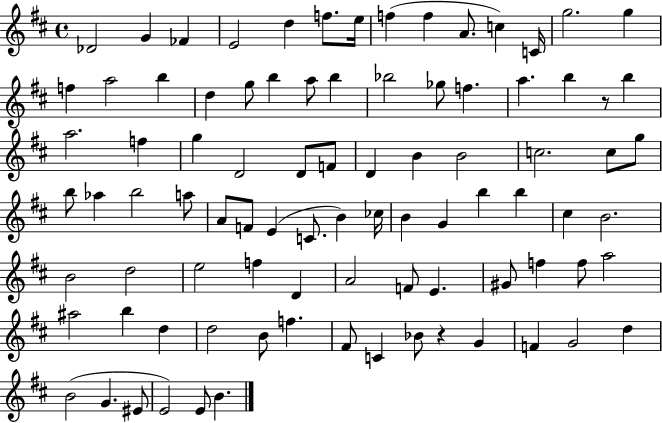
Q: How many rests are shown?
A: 2